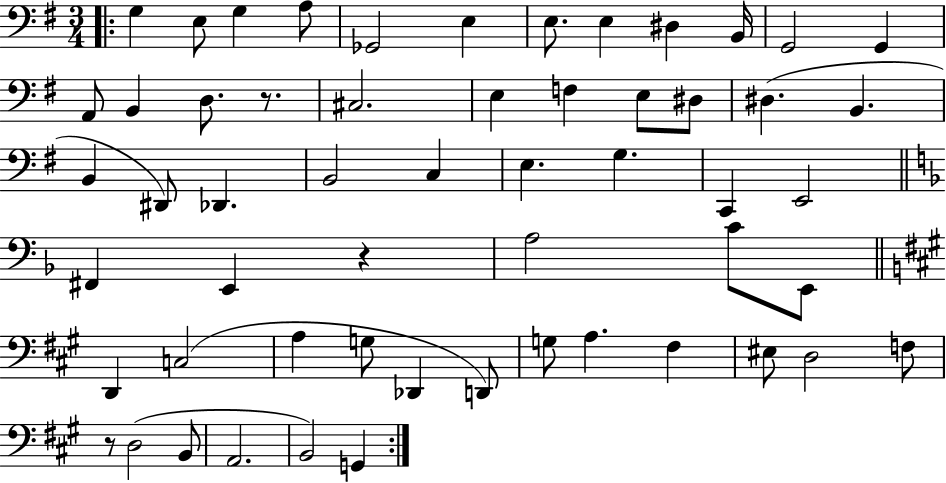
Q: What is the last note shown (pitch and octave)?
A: G2